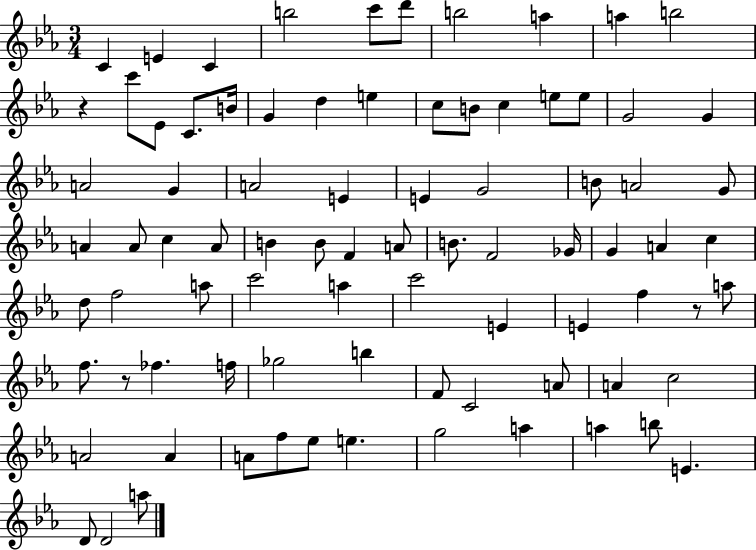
{
  \clef treble
  \numericTimeSignature
  \time 3/4
  \key ees \major
  c'4 e'4 c'4 | b''2 c'''8 d'''8 | b''2 a''4 | a''4 b''2 | \break r4 c'''8 ees'8 c'8. b'16 | g'4 d''4 e''4 | c''8 b'8 c''4 e''8 e''8 | g'2 g'4 | \break a'2 g'4 | a'2 e'4 | e'4 g'2 | b'8 a'2 g'8 | \break a'4 a'8 c''4 a'8 | b'4 b'8 f'4 a'8 | b'8. f'2 ges'16 | g'4 a'4 c''4 | \break d''8 f''2 a''8 | c'''2 a''4 | c'''2 e'4 | e'4 f''4 r8 a''8 | \break f''8. r8 fes''4. f''16 | ges''2 b''4 | f'8 c'2 a'8 | a'4 c''2 | \break a'2 a'4 | a'8 f''8 ees''8 e''4. | g''2 a''4 | a''4 b''8 e'4. | \break d'8 d'2 a''8 | \bar "|."
}